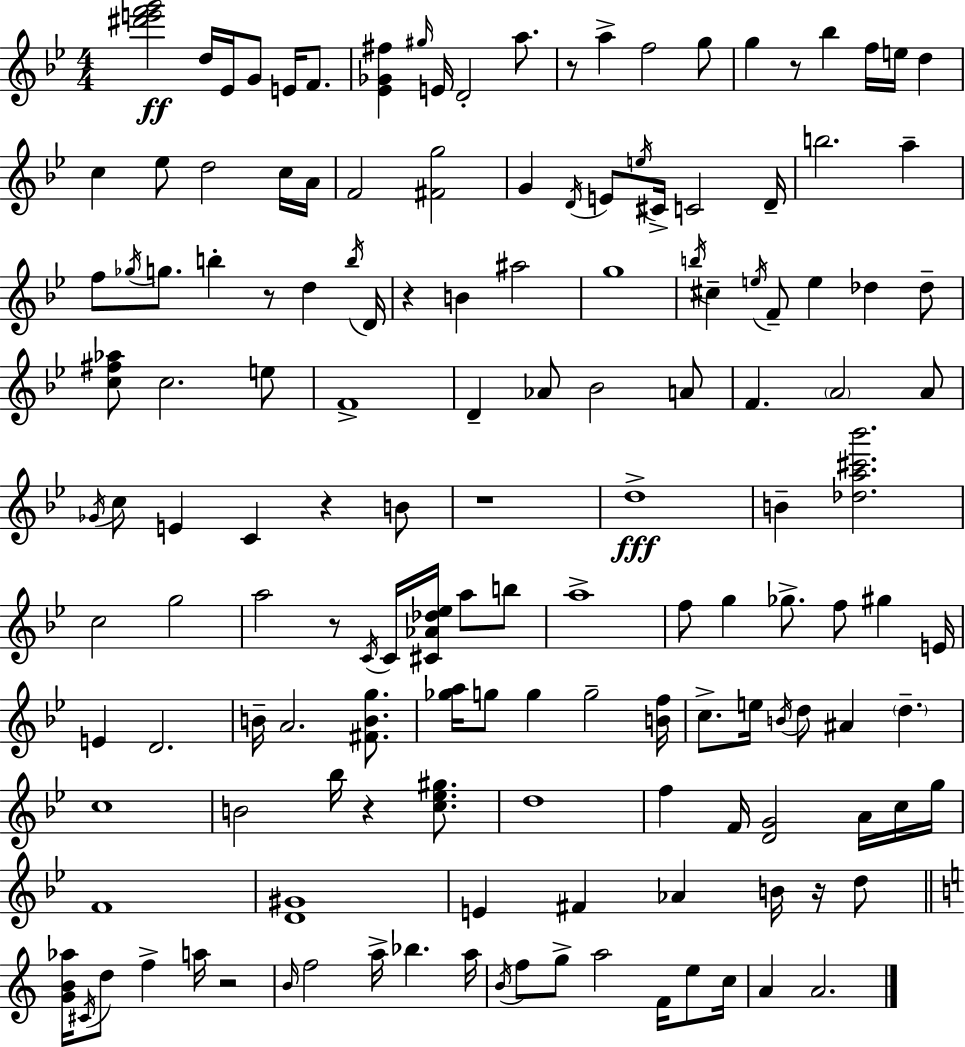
[D#6,E6,F6,G6]/h D5/s Eb4/s G4/e E4/s F4/e. [Eb4,Gb4,F#5]/q {G#5/s} E4/s D4/h A5/e. R/e A5/q F5/h G5/e G5/q R/e Bb5/q F5/s E5/s D5/q C5/q Eb5/e D5/h C5/s A4/s F4/h [F#4,G5]/h G4/q {D4/s} E4/e {E5/s} C#4/s C4/h D4/s B5/h. A5/q F5/e {Gb5/s} G5/e. B5/q R/e D5/q {B5/s} D4/s R/q B4/q A#5/h G5/w {B5/s} C#5/q {E5/s} F4/e E5/q Db5/q Db5/e [C5,F#5,Ab5]/e C5/h. E5/e F4/w D4/q Ab4/e Bb4/h A4/e F4/q. A4/h A4/e {Gb4/s} C5/e E4/q C4/q R/q B4/e R/w D5/w B4/q [Db5,A5,C#6,Bb6]/h. C5/h G5/h A5/h R/e {C4/s} C4/s [C#4,Ab4,Db5,Eb5]/s A5/e B5/e A5/w F5/e G5/q Gb5/e. F5/e G#5/q E4/s E4/q D4/h. B4/s A4/h. [F#4,B4,G5]/e. [Gb5,A5]/s G5/e G5/q G5/h [B4,F5]/s C5/e. E5/s {B4/s} D5/e A#4/q D5/q. C5/w B4/h Bb5/s R/q [C5,Eb5,G#5]/e. D5/w F5/q F4/s [D4,G4]/h A4/s C5/s G5/s F4/w [D4,G#4]/w E4/q F#4/q Ab4/q B4/s R/s D5/e [G4,B4,Ab5]/s {C#4/s} D5/e F5/q A5/s R/h {B4/s} F5/h A5/s Bb5/q. A5/s {B4/s} F5/e G5/e A5/h F4/s E5/e C5/s A4/q A4/h.